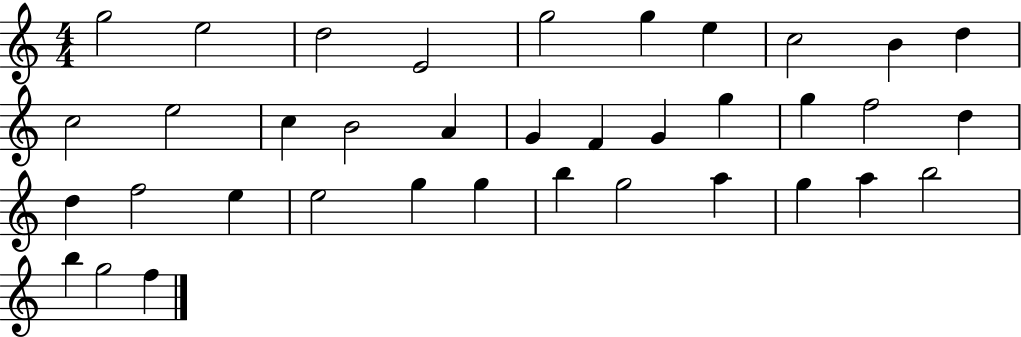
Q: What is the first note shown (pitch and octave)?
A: G5